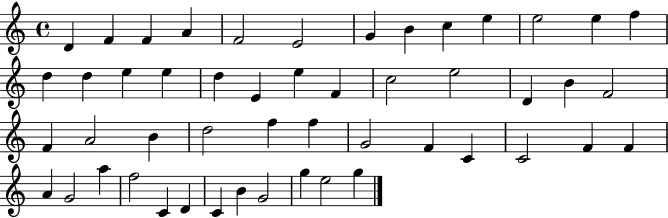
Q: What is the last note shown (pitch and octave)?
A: G5